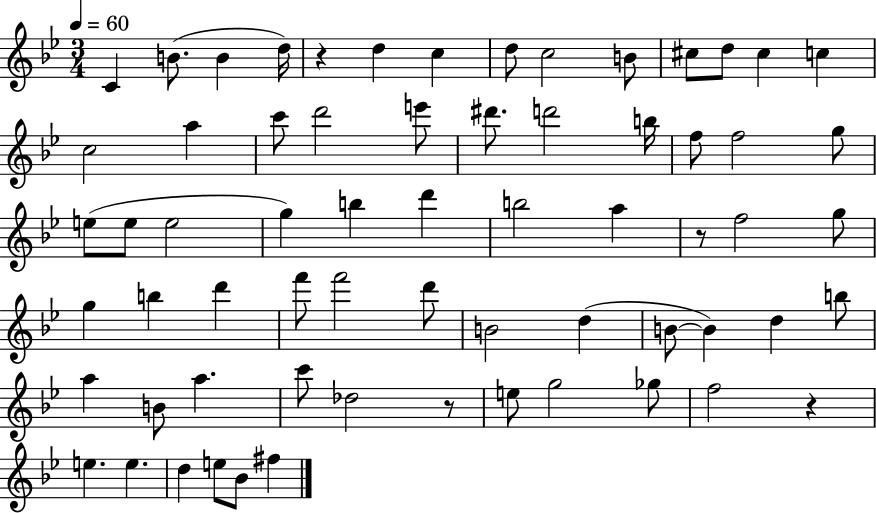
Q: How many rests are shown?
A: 4